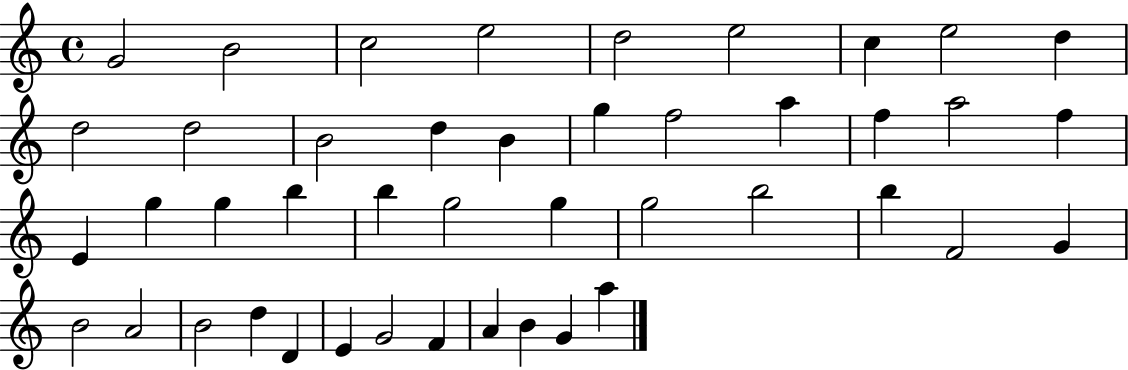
{
  \clef treble
  \time 4/4
  \defaultTimeSignature
  \key c \major
  g'2 b'2 | c''2 e''2 | d''2 e''2 | c''4 e''2 d''4 | \break d''2 d''2 | b'2 d''4 b'4 | g''4 f''2 a''4 | f''4 a''2 f''4 | \break e'4 g''4 g''4 b''4 | b''4 g''2 g''4 | g''2 b''2 | b''4 f'2 g'4 | \break b'2 a'2 | b'2 d''4 d'4 | e'4 g'2 f'4 | a'4 b'4 g'4 a''4 | \break \bar "|."
}